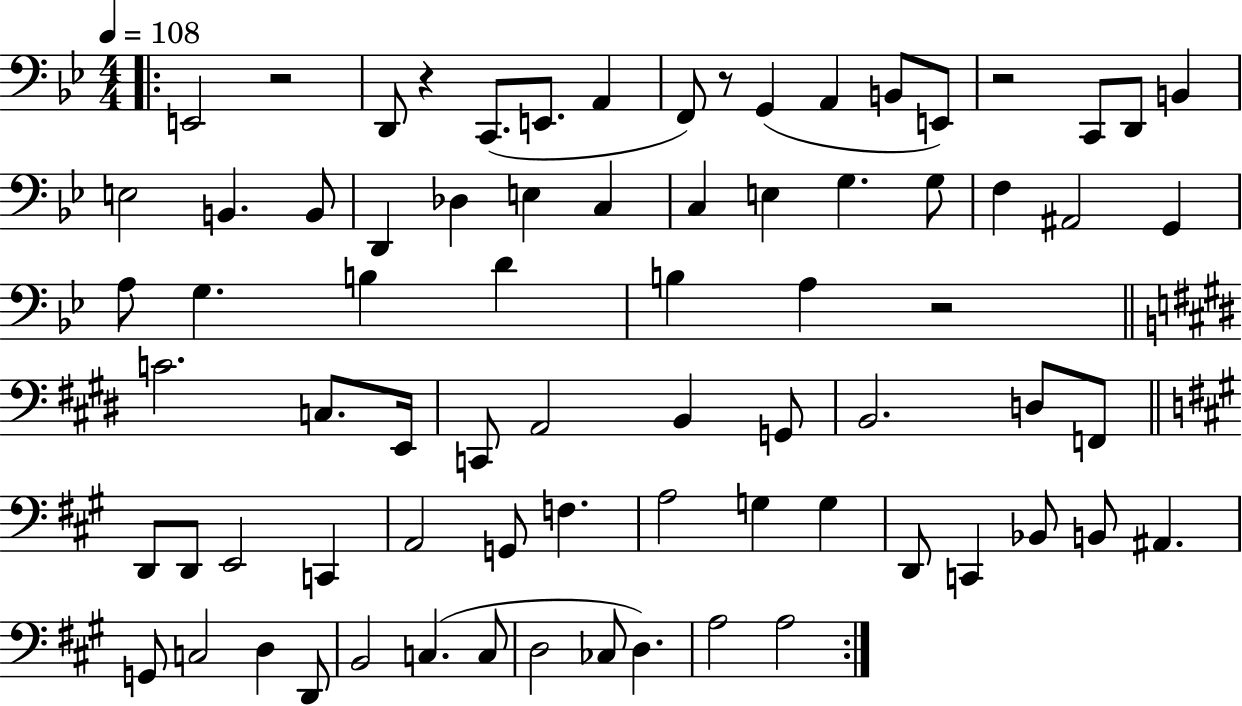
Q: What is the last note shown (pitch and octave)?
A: A3